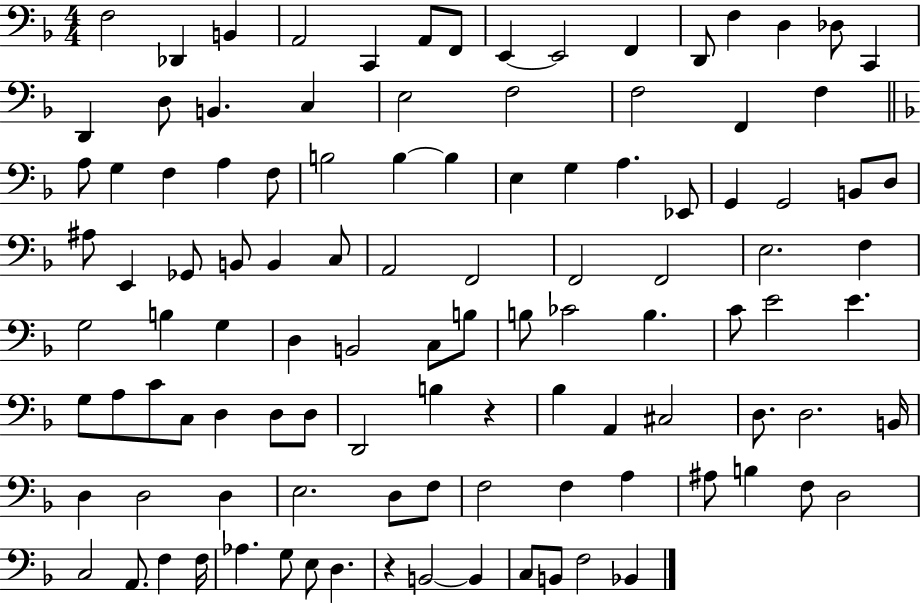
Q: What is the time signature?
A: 4/4